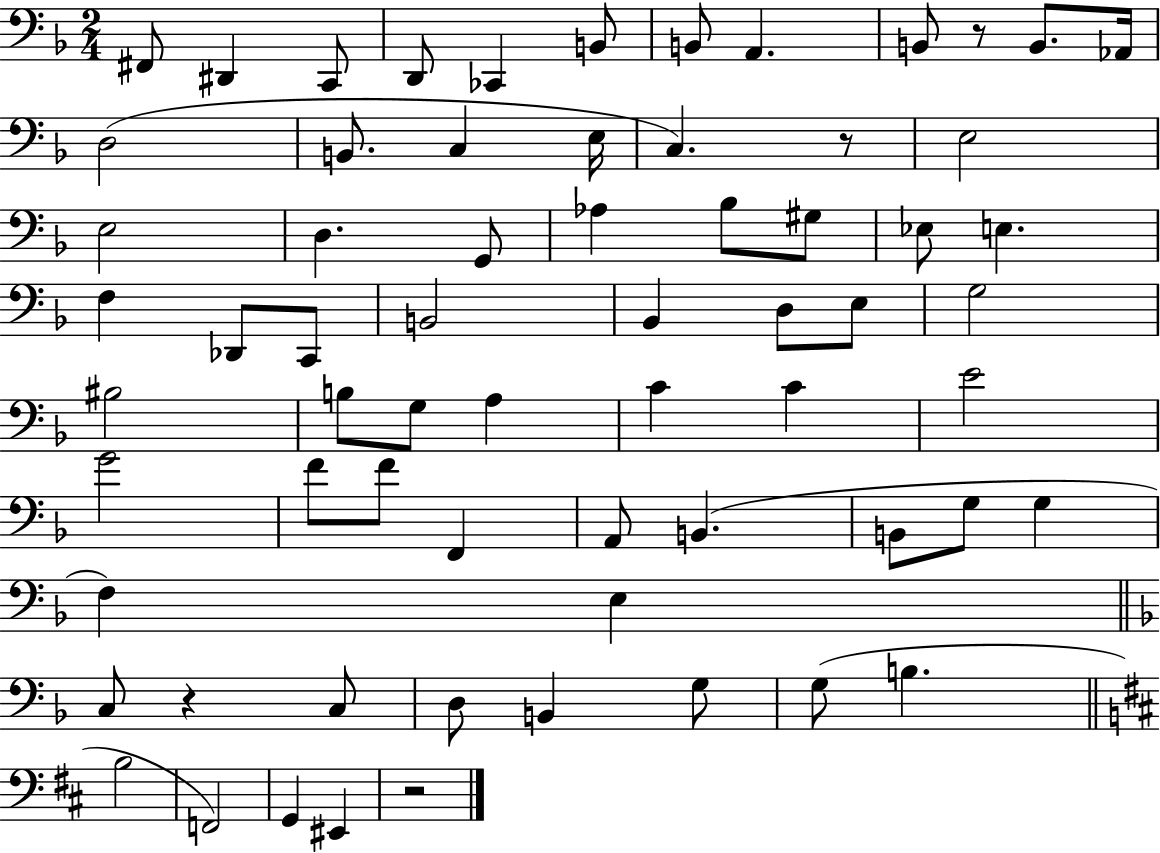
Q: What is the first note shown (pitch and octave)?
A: F#2